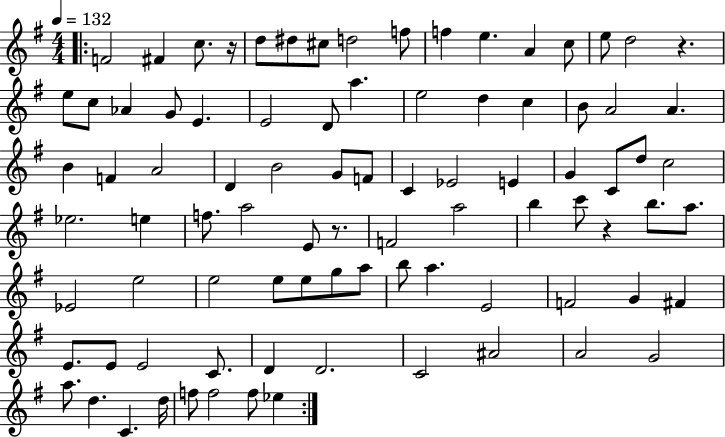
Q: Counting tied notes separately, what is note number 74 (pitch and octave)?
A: A#4